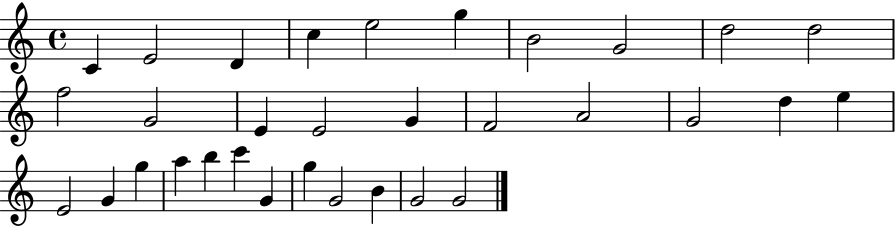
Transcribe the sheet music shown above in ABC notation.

X:1
T:
M:C
L:1/8
K:C
C2 E4 D2 | c2 e4 g2 | B4 G4 | d4 d4 |
f4 G4 | E2 E4 G2 | F4 A4 | G4 d2 e2 |
E4 G2 g2 | a2 b2 c'2 G2 | g2 G4 B2 | G4 G4 |]